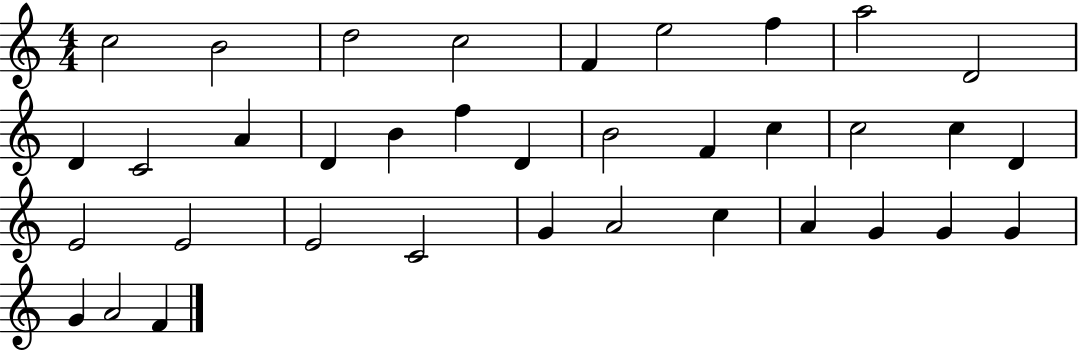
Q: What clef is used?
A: treble